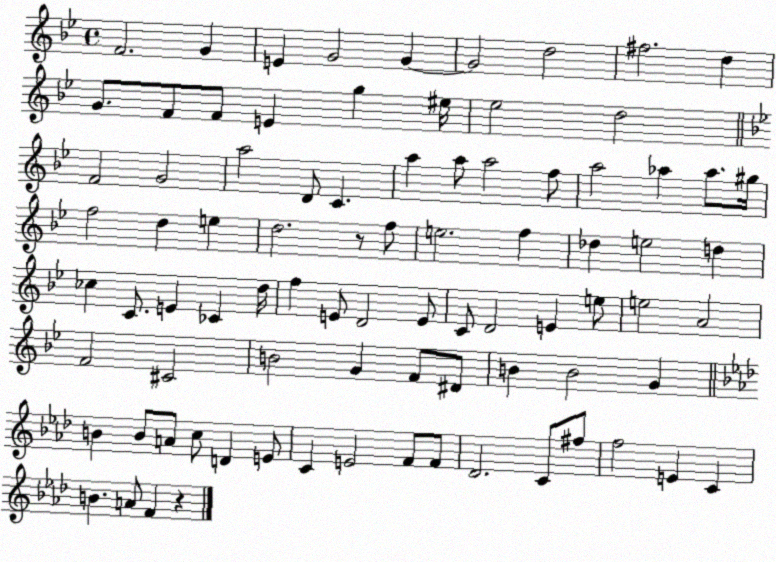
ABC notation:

X:1
T:
M:C
L:1/8
K:Bb
F6 G2 | =E2 G4 G2- | G4 d4 | ^f6 d2 |
G3/2 F F =E2 g2 ^e/2 | e4 d4 ||
K:Bb
F4 G4 | a4 D C3 | a2 a a4 f | a4 _a2 _a3/2 ^g/2 |
f4 d2 =e2 | d6 z f | =e6 f2 | _d2 =e4 =d2 |
_c2 =C3/2 =E2 _C2 d/2 | f2 =E D4 =E | C D4 =E2 =e | =e4 A4 |
F4 ^C4 | =B4 G2 F ^D | =B2 =B4 G2 ||
K:Ab
=B2 =B =A c =D2 =E | C2 =E4 F F | D6 C ^f | f4 =E2 C2 |
=B3 =A F2 z2 |]